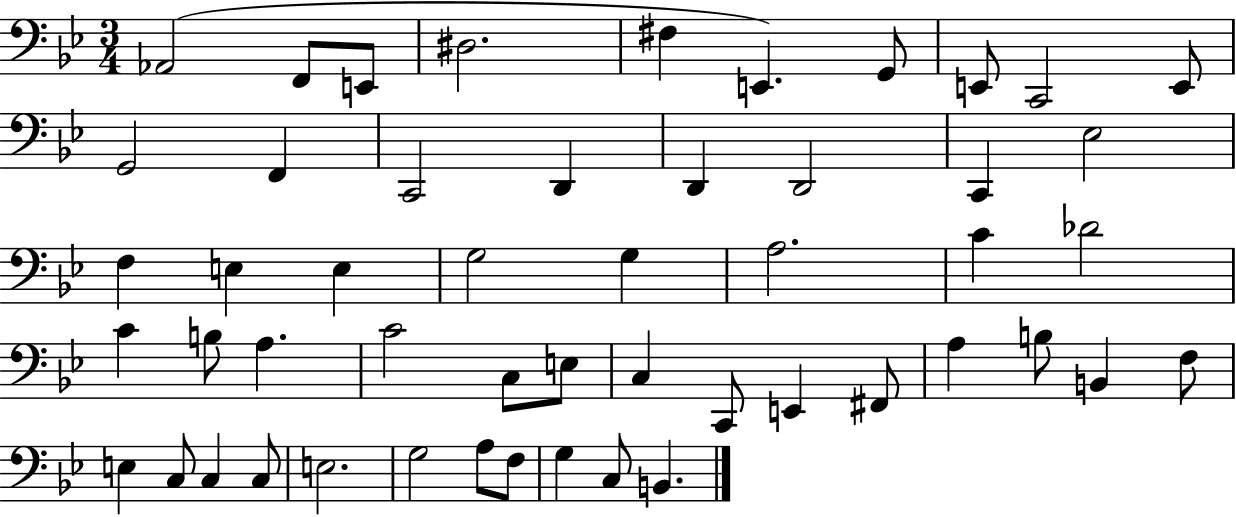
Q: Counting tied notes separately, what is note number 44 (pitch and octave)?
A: C3